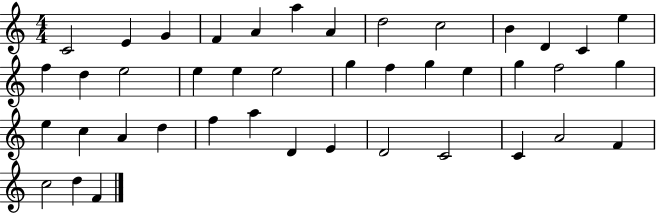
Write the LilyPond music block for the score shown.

{
  \clef treble
  \numericTimeSignature
  \time 4/4
  \key c \major
  c'2 e'4 g'4 | f'4 a'4 a''4 a'4 | d''2 c''2 | b'4 d'4 c'4 e''4 | \break f''4 d''4 e''2 | e''4 e''4 e''2 | g''4 f''4 g''4 e''4 | g''4 f''2 g''4 | \break e''4 c''4 a'4 d''4 | f''4 a''4 d'4 e'4 | d'2 c'2 | c'4 a'2 f'4 | \break c''2 d''4 f'4 | \bar "|."
}